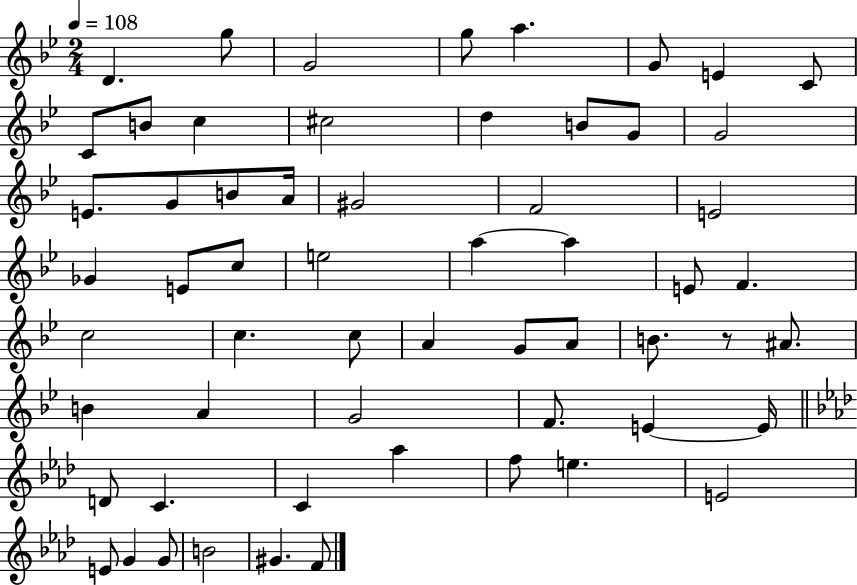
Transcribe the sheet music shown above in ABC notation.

X:1
T:
M:2/4
L:1/8
Q:1/4=108
K:Bb
D3 g | G4 | g a3 | G =E2 C |
C =B c2 | ^c4 | d2 =B G | G4 |
=E3/2 G =B A/2 | ^G4 | F4 | =E4 |
_G2 =E c | =e4 | a2- a2 | =E F3 |
c4 | c3 c | A2 G A | =B3/2 z ^A3/2 |
=B2 A2 | G4 | F3/2 =E2- =E/2 ||
K:Ab
=D C3 | C2 a2 | f =e3 | =E4 |
=E G2 G | =B4 | ^G3 F |]